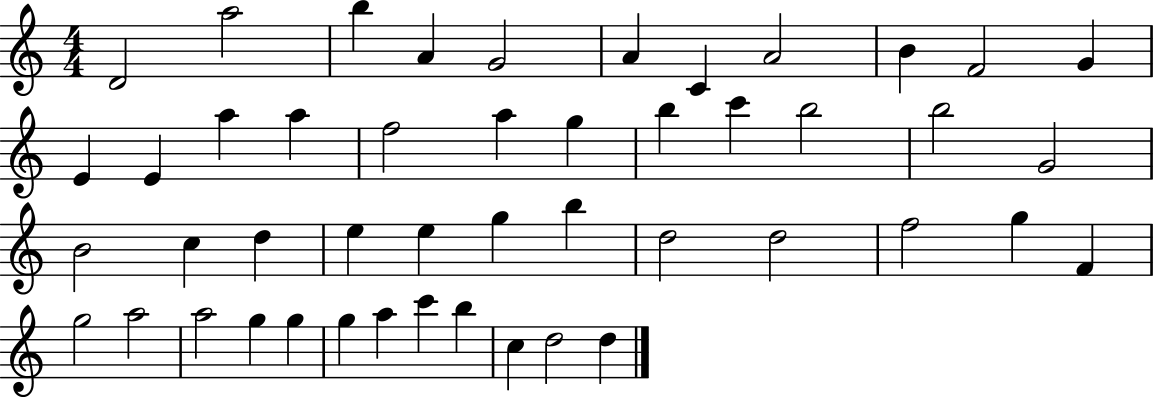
D4/h A5/h B5/q A4/q G4/h A4/q C4/q A4/h B4/q F4/h G4/q E4/q E4/q A5/q A5/q F5/h A5/q G5/q B5/q C6/q B5/h B5/h G4/h B4/h C5/q D5/q E5/q E5/q G5/q B5/q D5/h D5/h F5/h G5/q F4/q G5/h A5/h A5/h G5/q G5/q G5/q A5/q C6/q B5/q C5/q D5/h D5/q